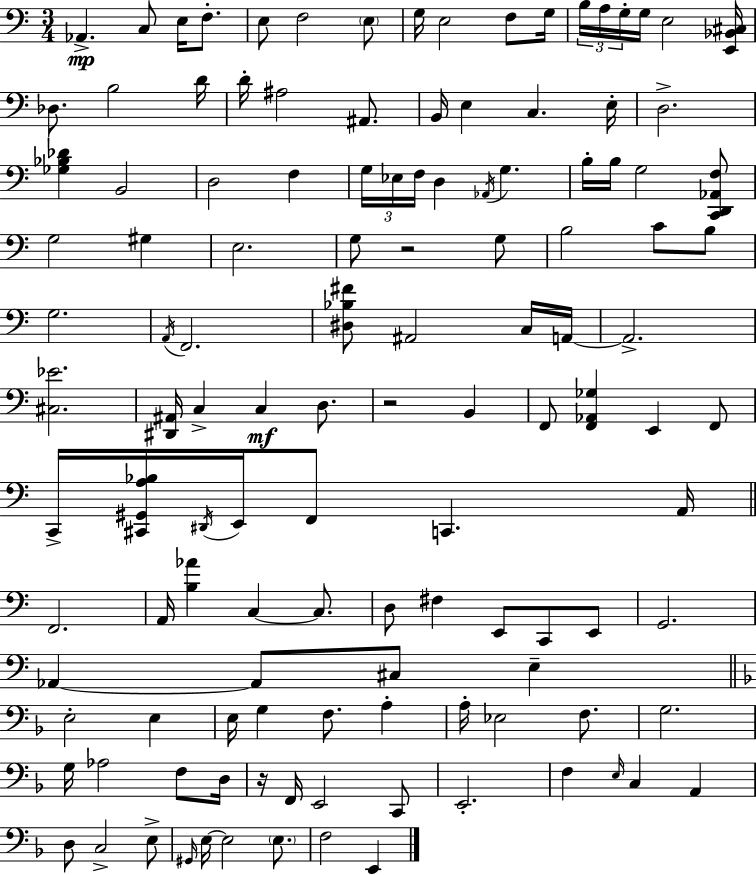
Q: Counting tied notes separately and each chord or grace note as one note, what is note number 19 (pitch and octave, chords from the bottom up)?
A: B3